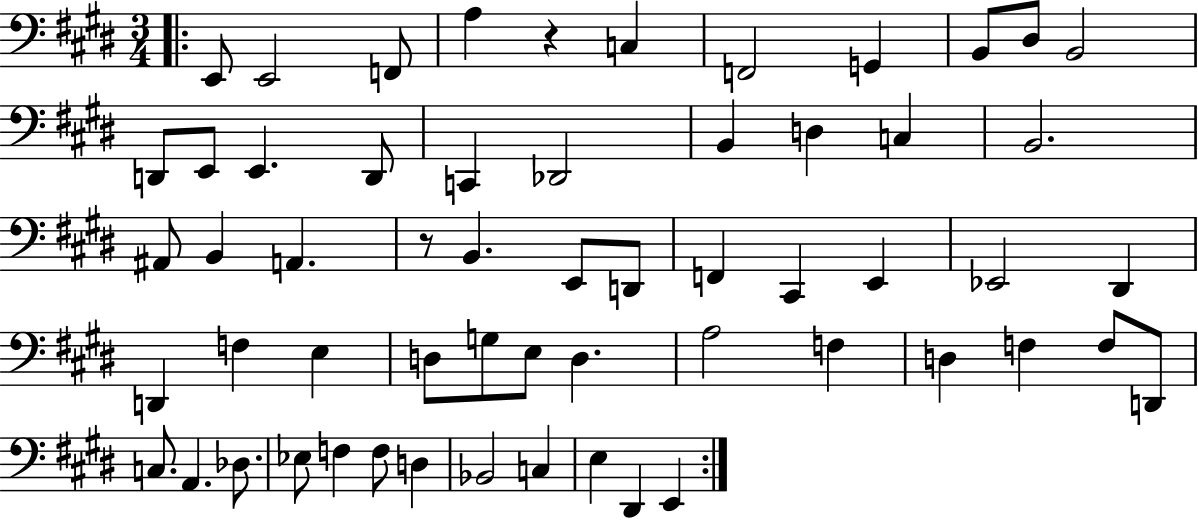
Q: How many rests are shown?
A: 2